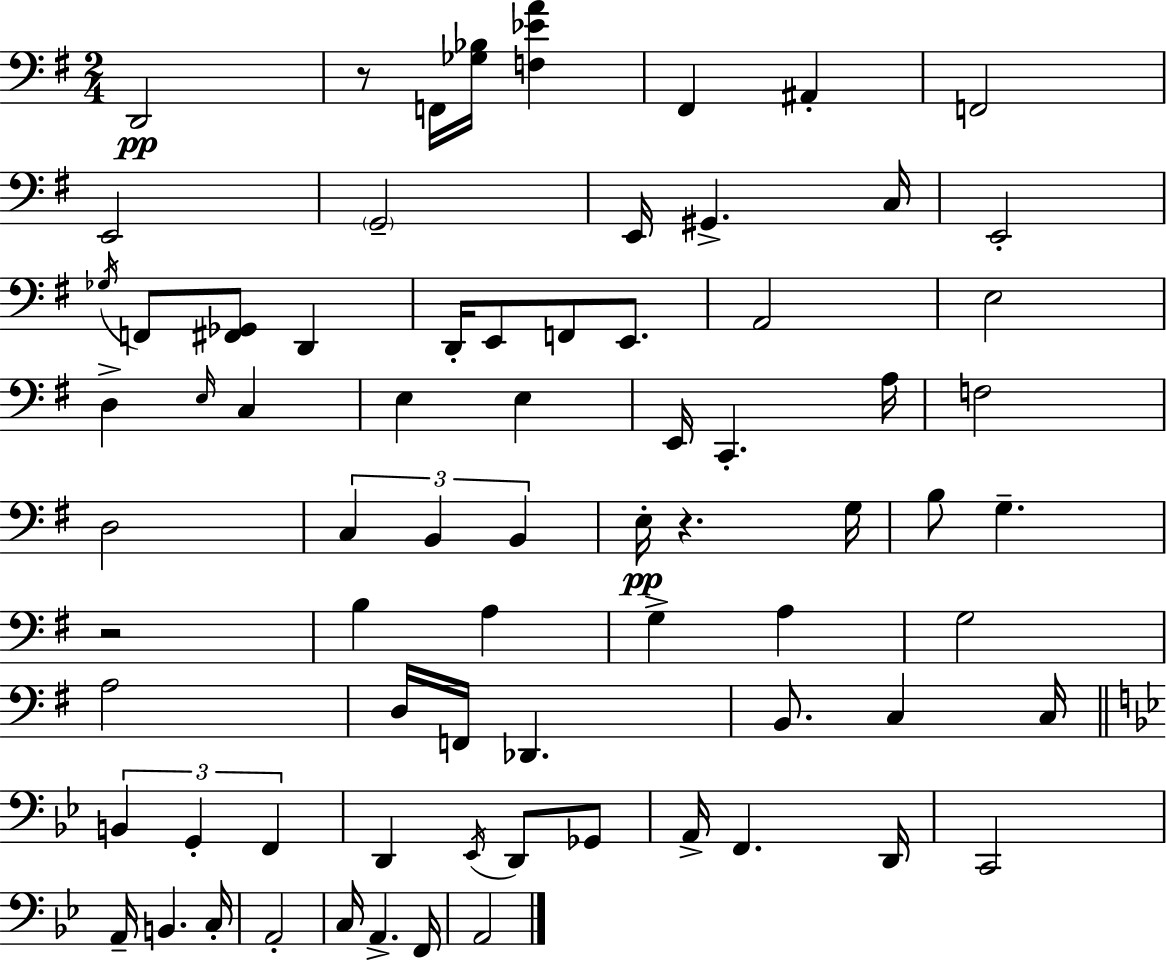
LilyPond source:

{
  \clef bass
  \numericTimeSignature
  \time 2/4
  \key e \minor
  d,2\pp | r8 f,16 <ges bes>16 <f ees' a'>4 | fis,4 ais,4-. | f,2 | \break e,2 | \parenthesize g,2-- | e,16 gis,4.-> c16 | e,2-. | \break \acciaccatura { ges16 } f,8 <fis, ges,>8 d,4 | d,16-. e,8 f,8 e,8. | a,2 | e2 | \break d4-> \grace { e16 } c4 | e4 e4 | e,16 c,4.-. a16 | f2 | \break d2 | \tuplet 3/2 { c4 b,4 b,4 } | e16-.\pp r4. g16 | b8 g4.-- | \break r2 | b4 a4 | g4-> a4 | g2 | \break a2 | d16 f,16 des,4. | b,8. c4 c16 | \bar "||" \break \key g \minor \tuplet 3/2 { b,4 g,4-. f,4 } | d,4 \acciaccatura { ees,16 } d,8 ges,8 | a,16-> f,4. d,16 | c,2 | \break a,16-- b,4. c16-. | a,2-. | c16 a,4.-> f,16 | a,2 | \break \bar "|."
}